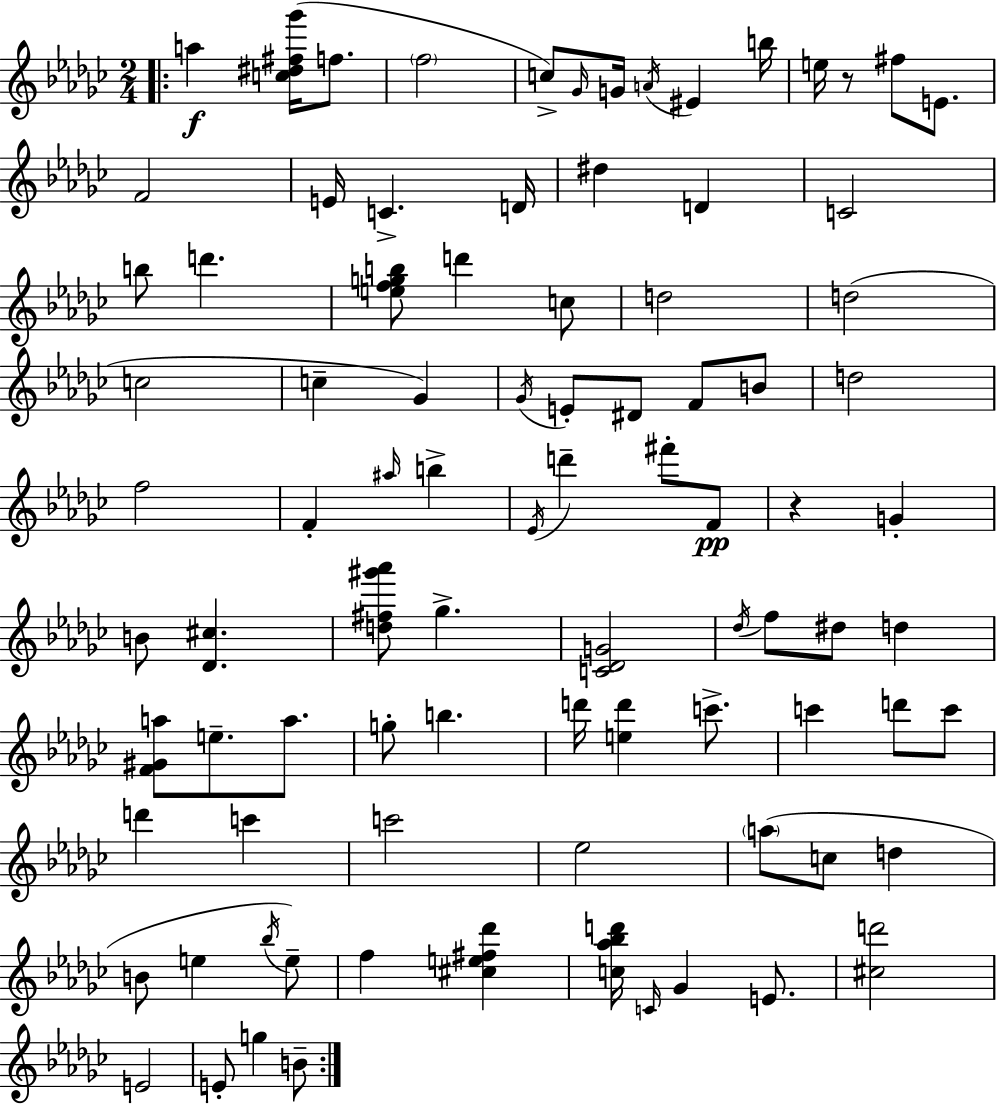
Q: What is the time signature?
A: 2/4